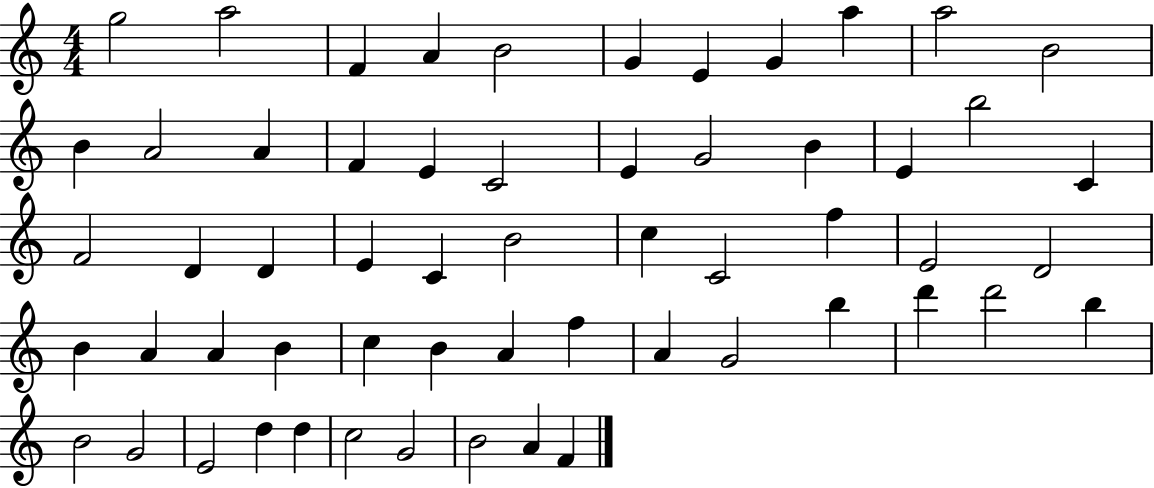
X:1
T:
M:4/4
L:1/8
K:C
g4 a4 | F2 A2 B4 | G2 E2 G2 a2 | a4 B4 |
B2 A4 A2 | F2 E2 C4 | E2 G4 B2 | E2 b4 C2 |
F4 D2 D2 | E2 C2 B4 | c2 C4 f2 | E4 D4 |
B2 A2 A2 B2 | c2 B2 A2 f2 | A2 G4 b2 | d'2 d'4 b2 |
B4 G4 | E4 d2 d2 | c4 G4 | B4 A2 F2 |]